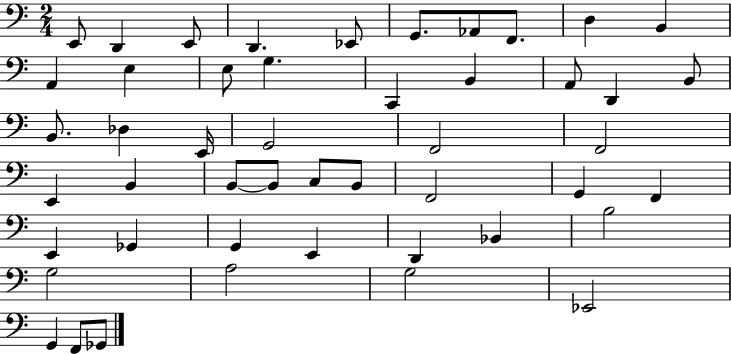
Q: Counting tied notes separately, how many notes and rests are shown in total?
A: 48